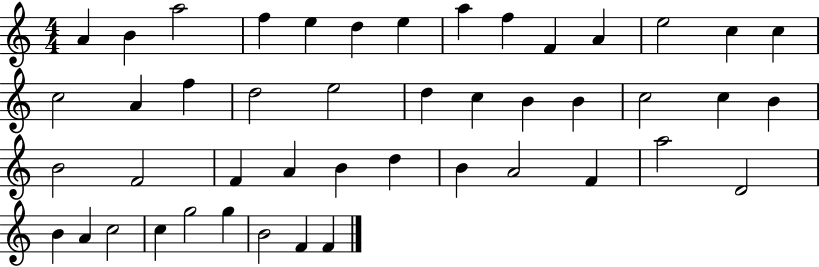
{
  \clef treble
  \numericTimeSignature
  \time 4/4
  \key c \major
  a'4 b'4 a''2 | f''4 e''4 d''4 e''4 | a''4 f''4 f'4 a'4 | e''2 c''4 c''4 | \break c''2 a'4 f''4 | d''2 e''2 | d''4 c''4 b'4 b'4 | c''2 c''4 b'4 | \break b'2 f'2 | f'4 a'4 b'4 d''4 | b'4 a'2 f'4 | a''2 d'2 | \break b'4 a'4 c''2 | c''4 g''2 g''4 | b'2 f'4 f'4 | \bar "|."
}